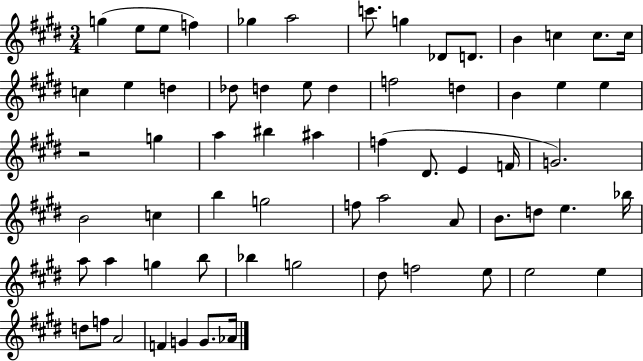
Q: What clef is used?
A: treble